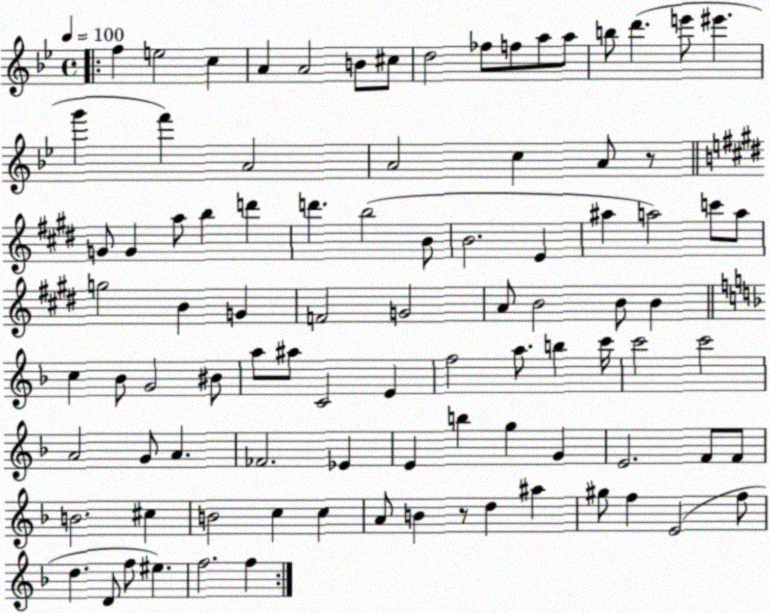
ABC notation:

X:1
T:
M:C
L:1/8
Q:1/4=100
K:Bb
|: f2 =e4 c2 | A2 A4 =B ^c | d4 _f =f a a | =b (d'3 =e' ^e'3 |
g'2 f'2) A4 | A4 c2 A z ||
K:E
=G =G2 a b2 =d'2 | =d'3 (b4 B | B6 E2 | ^a2 =a4) =c' =a |
=g4 B2 =G2 | =F4 =G4 | A B4 B B2 ||
K:Dm
c2 B G4 ^B | a ^a C4 E2 | f4 a3/2 =b2 c'/2 | c'4 c'4 |
A4 G A3 | _F6 _E2 | E2 =b2 g2 G2 | E6 F F |
=B6 ^c2 | =B4 c2 c2 | A =B2 z d2 ^a2 | ^g f2 (E4 f |
d3 D f ^e3) | f6 f2 :|